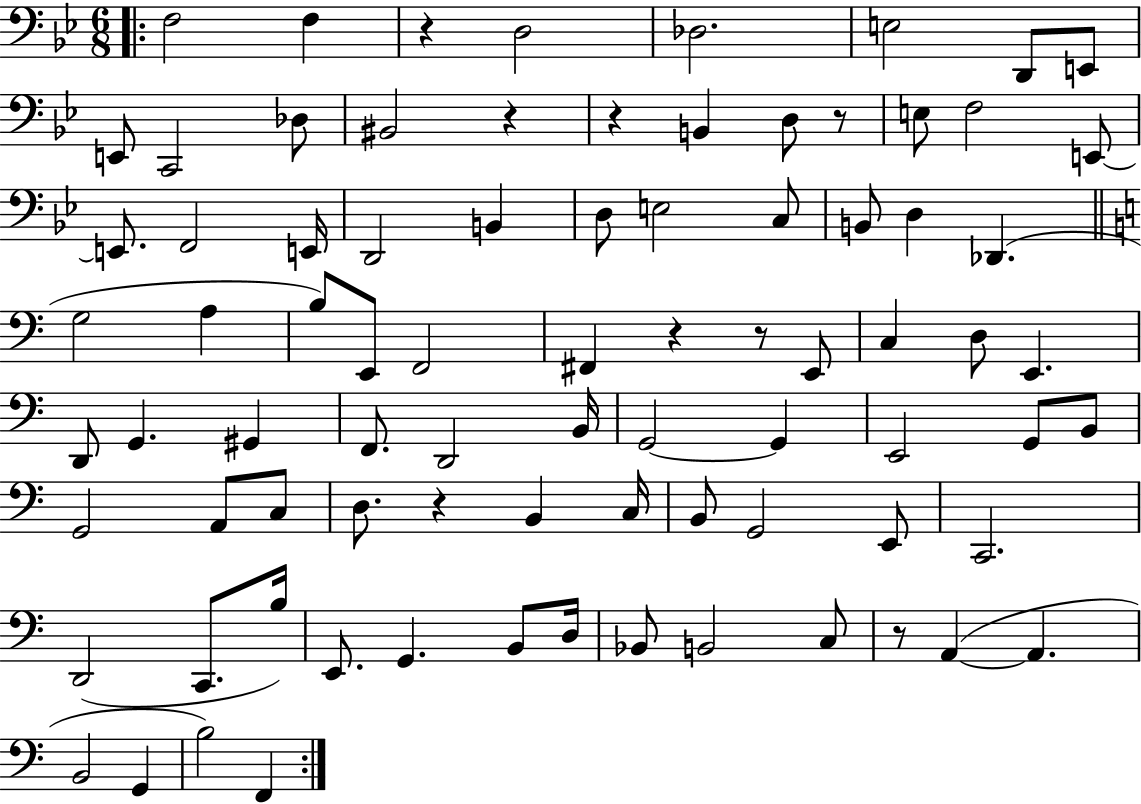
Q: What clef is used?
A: bass